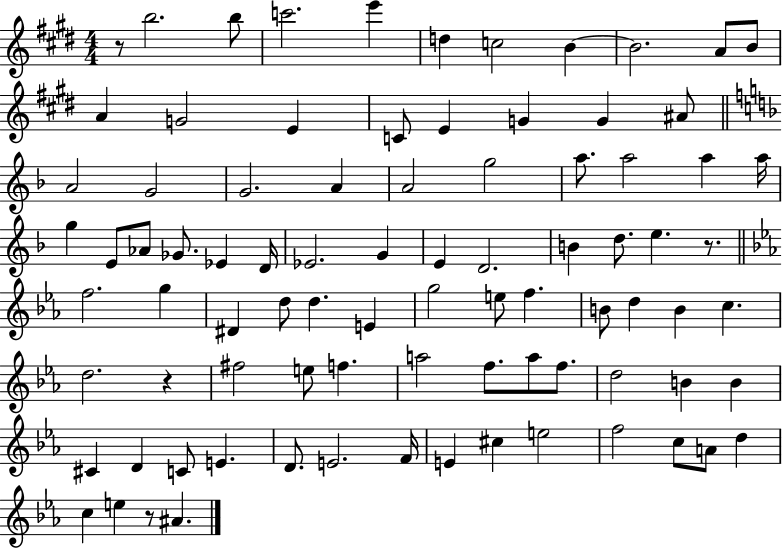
{
  \clef treble
  \numericTimeSignature
  \time 4/4
  \key e \major
  r8 b''2. b''8 | c'''2. e'''4 | d''4 c''2 b'4~ | b'2. a'8 b'8 | \break a'4 g'2 e'4 | c'8 e'4 g'4 g'4 ais'8 | \bar "||" \break \key f \major a'2 g'2 | g'2. a'4 | a'2 g''2 | a''8. a''2 a''4 a''16 | \break g''4 e'8 aes'8 ges'8. ees'4 d'16 | ees'2. g'4 | e'4 d'2. | b'4 d''8. e''4. r8. | \break \bar "||" \break \key c \minor f''2. g''4 | dis'4 d''8 d''4. e'4 | g''2 e''8 f''4. | b'8 d''4 b'4 c''4. | \break d''2. r4 | fis''2 e''8 f''4. | a''2 f''8. a''8 f''8. | d''2 b'4 b'4 | \break cis'4 d'4 c'8 e'4. | d'8. e'2. f'16 | e'4 cis''4 e''2 | f''2 c''8 a'8 d''4 | \break c''4 e''4 r8 ais'4. | \bar "|."
}